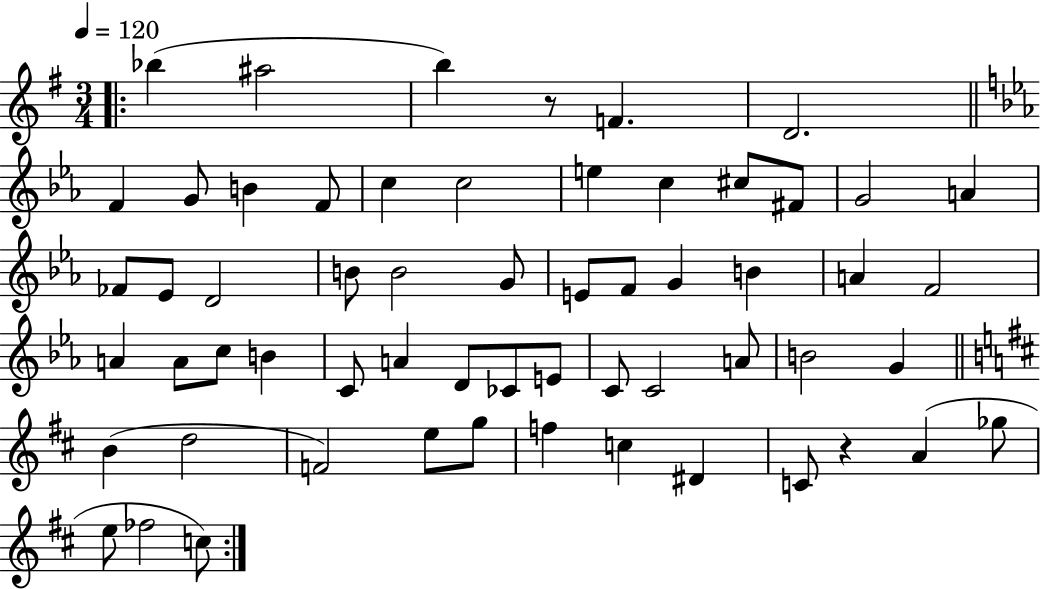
X:1
T:
M:3/4
L:1/8
Q:1/4=120
K:G
|: (_b2 ^a4 | b2) z =F3 | D6 ||
K:Eb
F2 G =B2 F | c2 c4 | =e2 c2 ^c ^F | G4 =A2 |
_F E D4 | =B =B4 G | =E F G2 =B2 | =A2 F4 |
=A2 =A c =B2 | C =A2 D _C =E | C C4 =A | =B4 G2 ||
K:D
(B2 d4 | =F4) e g | =f2 =c2 ^D2 | =C z2 (A2 _g |
e _f4 =c) :|